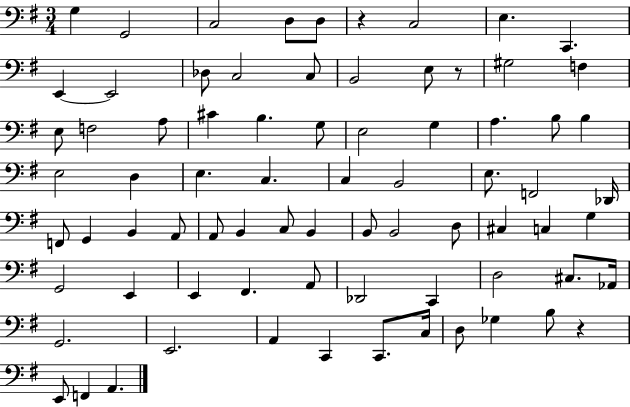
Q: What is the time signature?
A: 3/4